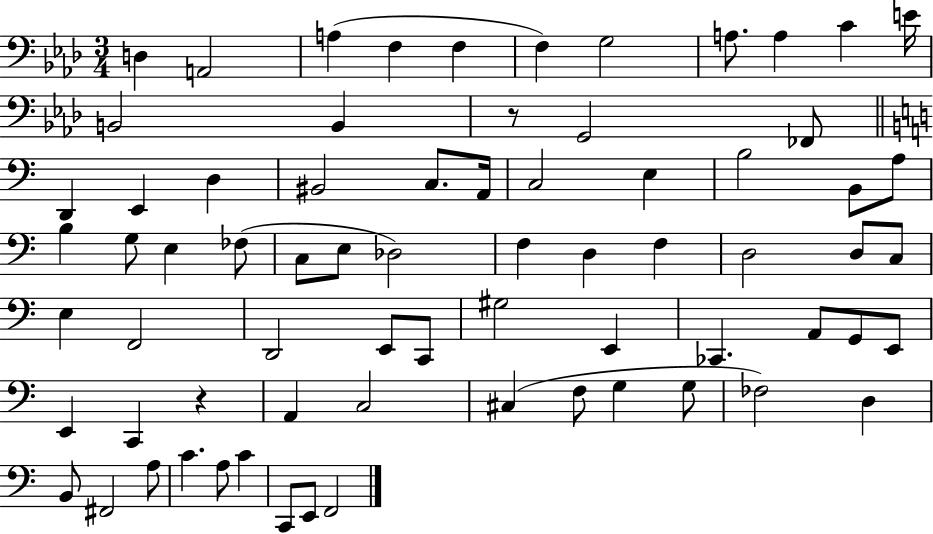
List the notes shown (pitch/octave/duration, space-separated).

D3/q A2/h A3/q F3/q F3/q F3/q G3/h A3/e. A3/q C4/q E4/s B2/h B2/q R/e G2/h Fb2/e D2/q E2/q D3/q B#2/h C3/e. A2/s C3/h E3/q B3/h B2/e A3/e B3/q G3/e E3/q Fb3/e C3/e E3/e Db3/h F3/q D3/q F3/q D3/h D3/e C3/e E3/q F2/h D2/h E2/e C2/e G#3/h E2/q Cb2/q. A2/e G2/e E2/e E2/q C2/q R/q A2/q C3/h C#3/q F3/e G3/q G3/e Fb3/h D3/q B2/e F#2/h A3/e C4/q. A3/e C4/q C2/e E2/e F2/h